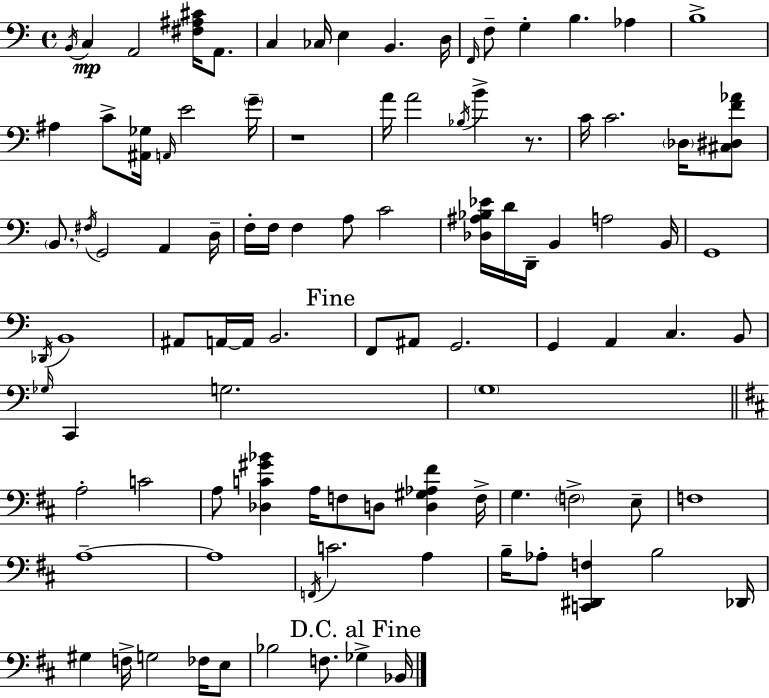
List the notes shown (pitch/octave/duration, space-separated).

{B2/s} C3/q A2/h [F#3,A#3,C#4]/s A2/e. C3/q Cb3/s E3/q B2/q. D3/s {F2/s} F3/e G3/q B3/q. Ab3/q B3/w A#3/q C4/e [A#2,Gb3]/s {A2/s} E4/h G4/s R/w A4/s A4/h {Bb3/s} B4/q R/e. C4/s C4/h. Db3/s [C#3,D#3,F4,Ab4]/e B2/e. {F#3/s} G2/h A2/q D3/s F3/s F3/s F3/q A3/e C4/h [Db3,A#3,Bb3,Eb4]/s D4/s D2/s B2/q A3/h B2/s G2/w {Db2/s} B2/w A#2/e A2/s A2/s B2/h. F2/e A#2/e G2/h. G2/q A2/q C3/q. B2/e {Gb3/s} C2/q G3/h. G3/w A3/h C4/h A3/e [Db3,C4,G#4,Bb4]/q A3/s F3/e D3/e [D3,G#3,Ab3,F#4]/q F3/s G3/q. F3/h E3/e F3/w A3/w A3/w {F2/s} C4/h. A3/q B3/s Ab3/e [C2,D#2,F3]/q B3/h Db2/s G#3/q F3/s G3/h Fb3/s E3/e Bb3/h F3/e. Gb3/q Bb2/s